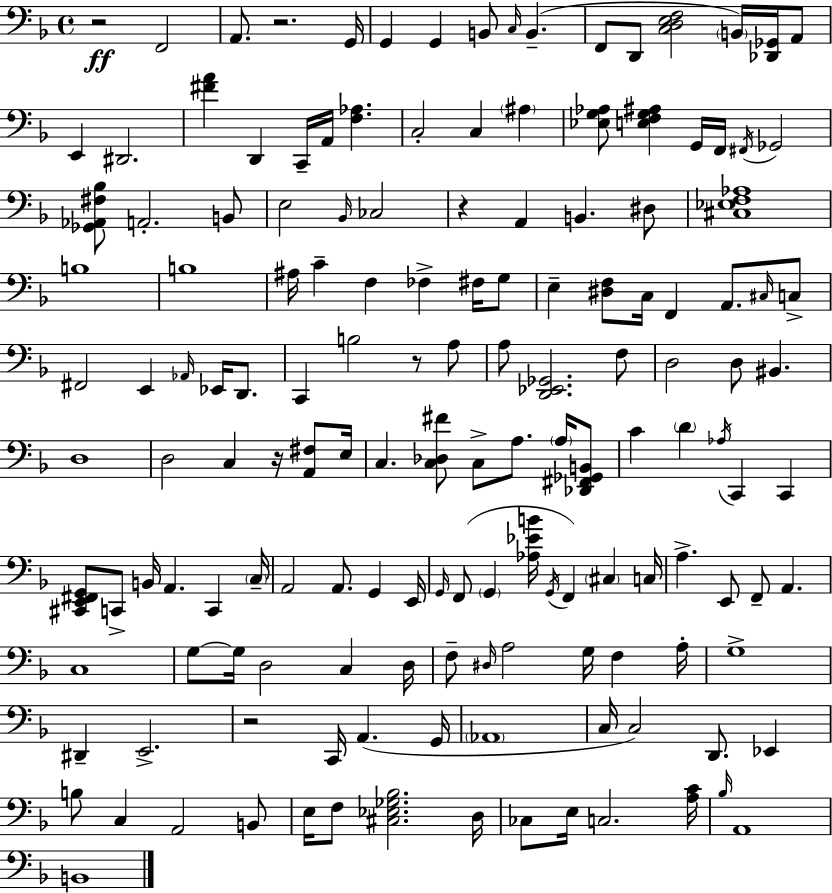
X:1
T:
M:C
L:1/8
K:Dm clef=bass
!ff!z4 F,,4 | A,,3/2 z6 G,,/2 | G,,2 G,,2 =B,, {C,/2} (!tenuto!=B,,3 | F,, D,, [C,D,E,F,]4 =B,,/2) [_D,,_G,,]/2 A,, |
E,,2 ^D,,6 | [^FA]2 D,,2 !tenuto!C,,/2 A,,/2 [=F,_A,]3 | .C,4 C,2 ^A,2 | [_E,G,_A,] [=E,F,G,^A,]2 G,,/2 F,,/2 {/^F,,/2} _G,,4 |
[_G,,_A,,^F,B,] .=A,,6 =B,, | E,4 {B,,/2} _C,4 | z2 A,,2 =B,,3 ^D, | [^C,_E,F,_A,]8 |
=B,8 | =B,8 | ^A,/2 !tenuto!C2 F,2 !accent!_F,2 ^F,/2 G, | !tenuto!E,2 [^D,F,] C,/2 F,,2 A,,3/2 {^C,/2} !accent!=C, |
^F,,4 E,,2 {_A,,/2} _E,,/2 D,,3/2 | C,,2 =B,4 z A, | A, [D,,_E,,_G,,]6 F, | D,4 D, ^B,,3 |
D,8 | D,4 C,2 z/2 [A,,^F,] E,/2 | C,3 [C,_D,^F] !accent!C, A,3/2 A,/2 [_D,,^F,,_G,,=B,,] | C2 D2 {/_A,/2} C,,2 C,,2 |
[^C,,E,,^F,,G,,] !accent!=C,, =B,,/2 A,,3 =C,,2 !tenuto!=C,/2 | A,,4 A,,3/2 G,,2 E,,/2 | {G,,/2} (F,, G,,2 [_A,_E=B]/2 {/G,,/2} F,,2) ^C,2 =C,/2 | !accent!A,3 E,, !tenuto!F,, A,,3 |
C,8 | G,- G,/2 D,4 C,2 D,/2 | !tenuto!F, {^D,/2} A,4 G,/2 F,2 .A,/2 | !accent!G,8 |
!tenuto!^D,,2 !accent!E,,6 | z4 C,,/2 (A,,3 G,,/2 | _A,,8 | C,/2 C,4) D,,3/2 _E,,2 |
=B, C,2 A,,4 =B,, | E,/2 F, [^C,_E,_G,B,]6 D,/2 | _C, E,/2 =C,6 [A,=C]/2 | {B,/2} A,,8 |
=B,,8 |]